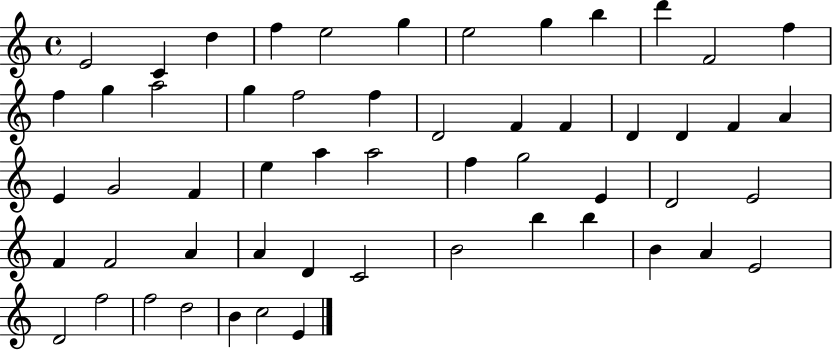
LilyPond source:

{
  \clef treble
  \time 4/4
  \defaultTimeSignature
  \key c \major
  e'2 c'4 d''4 | f''4 e''2 g''4 | e''2 g''4 b''4 | d'''4 f'2 f''4 | \break f''4 g''4 a''2 | g''4 f''2 f''4 | d'2 f'4 f'4 | d'4 d'4 f'4 a'4 | \break e'4 g'2 f'4 | e''4 a''4 a''2 | f''4 g''2 e'4 | d'2 e'2 | \break f'4 f'2 a'4 | a'4 d'4 c'2 | b'2 b''4 b''4 | b'4 a'4 e'2 | \break d'2 f''2 | f''2 d''2 | b'4 c''2 e'4 | \bar "|."
}